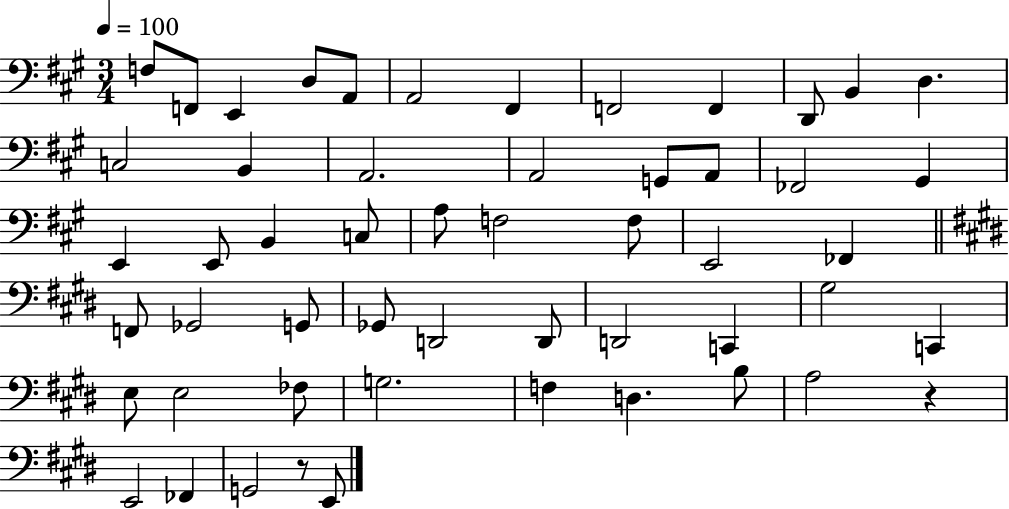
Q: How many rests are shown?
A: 2